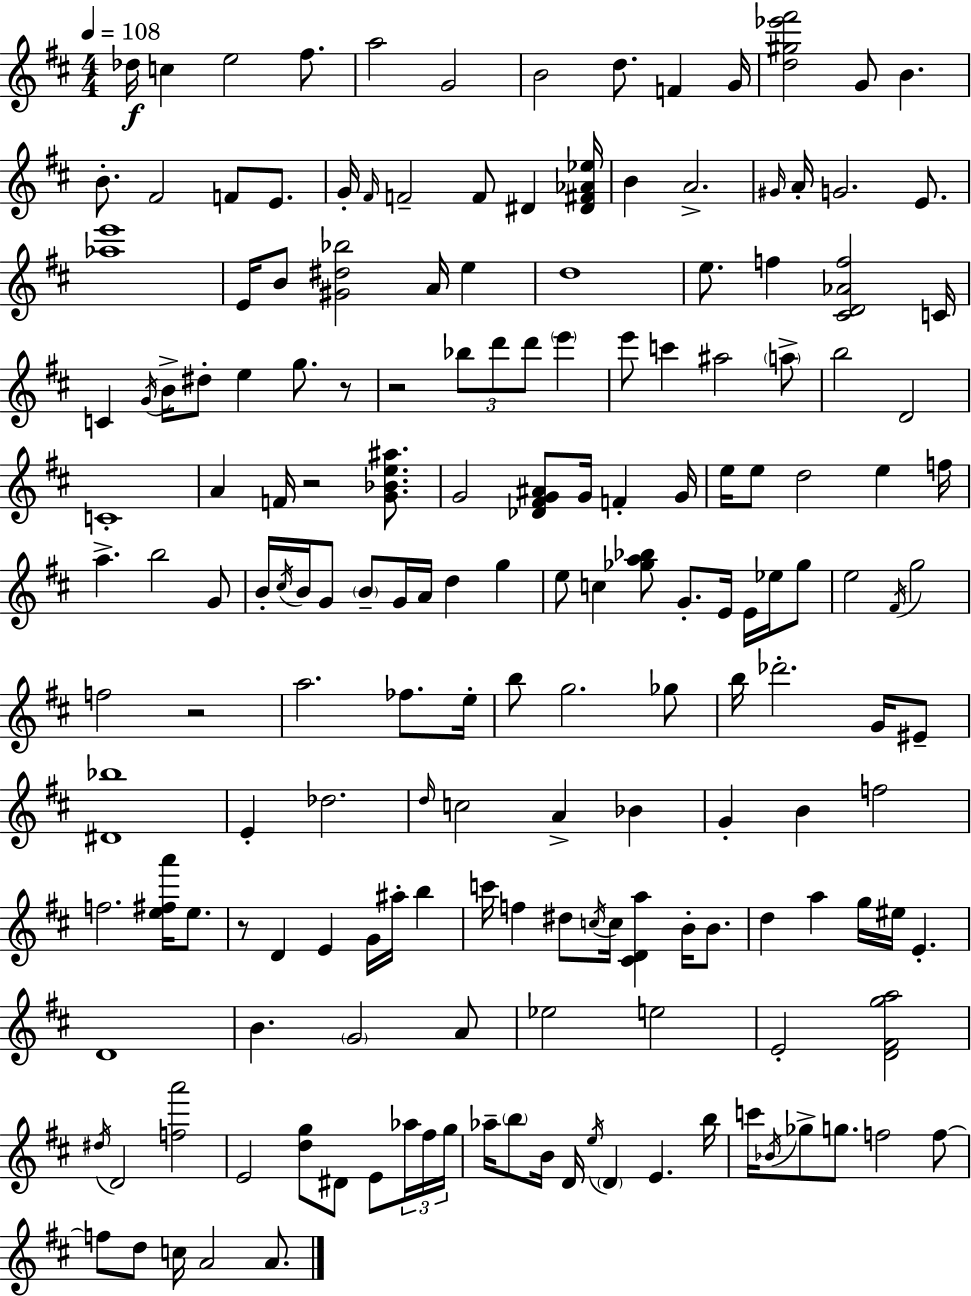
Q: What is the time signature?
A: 4/4